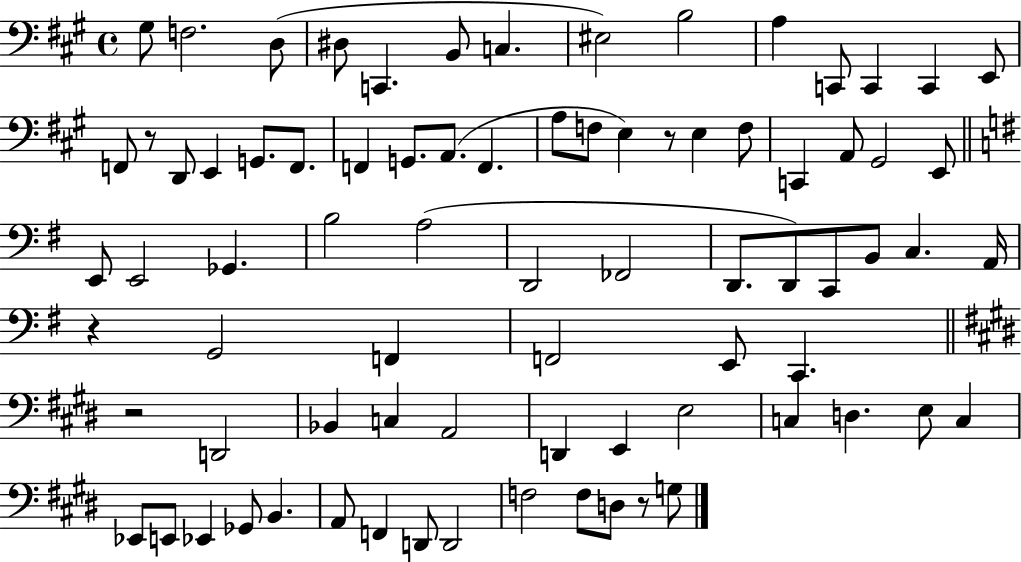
{
  \clef bass
  \time 4/4
  \defaultTimeSignature
  \key a \major
  gis8 f2. d8( | dis8 c,4. b,8 c4. | eis2) b2 | a4 c,8 c,4 c,4 e,8 | \break f,8 r8 d,8 e,4 g,8. f,8. | f,4 g,8. a,8.( f,4. | a8 f8 e4) r8 e4 f8 | c,4 a,8 gis,2 e,8 | \break \bar "||" \break \key e \minor e,8 e,2 ges,4. | b2 a2( | d,2 fes,2 | d,8. d,8) c,8 b,8 c4. a,16 | \break r4 g,2 f,4 | f,2 e,8 c,4. | \bar "||" \break \key e \major r2 d,2 | bes,4 c4 a,2 | d,4 e,4 e2 | c4 d4. e8 c4 | \break ees,8 e,8 ees,4 ges,8 b,4. | a,8 f,4 d,8 d,2 | f2 f8 d8 r8 g8 | \bar "|."
}